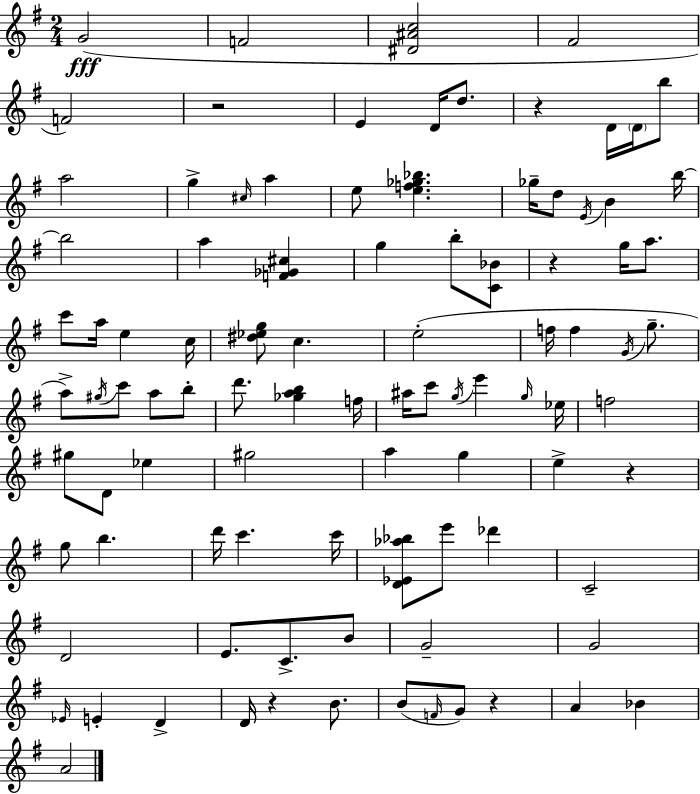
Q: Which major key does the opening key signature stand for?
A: G major